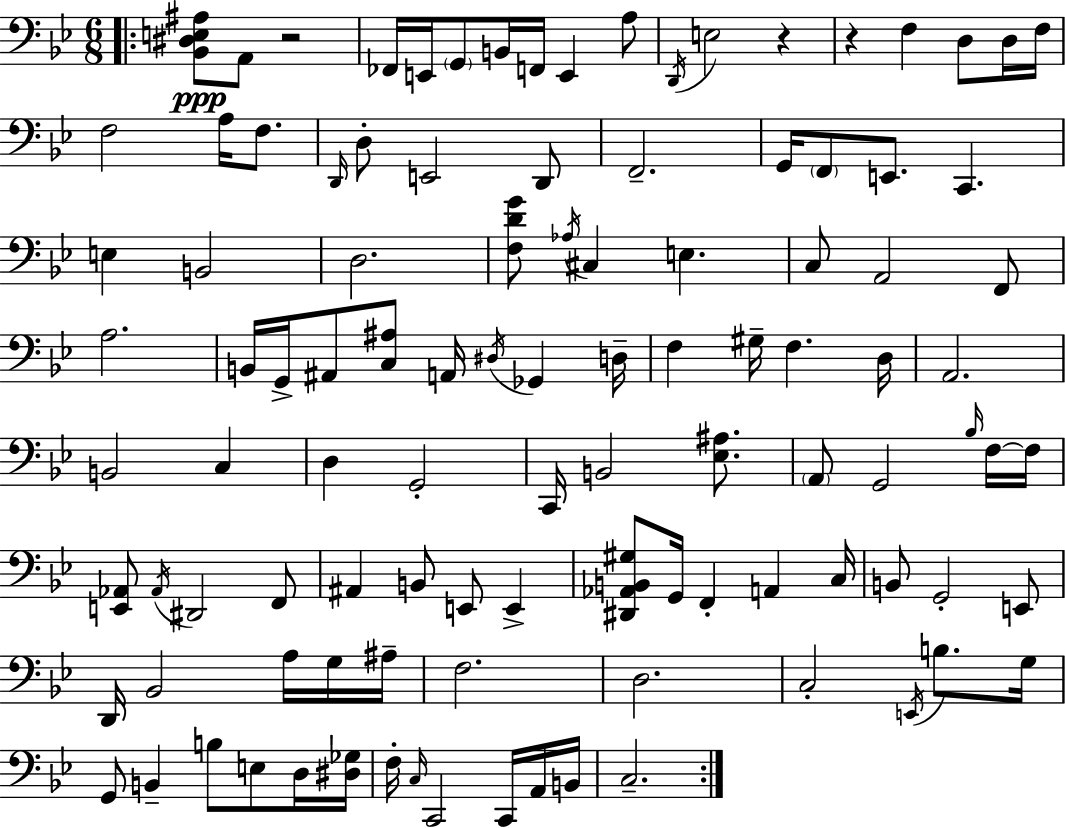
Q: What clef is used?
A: bass